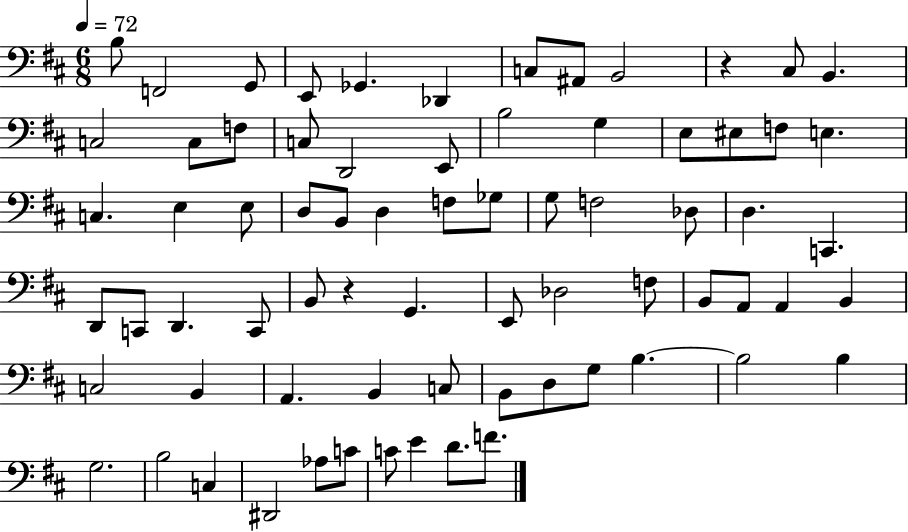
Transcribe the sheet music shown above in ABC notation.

X:1
T:
M:6/8
L:1/8
Q:1/4=72
K:D clef=bass
B, =F,,4 G,, | E,, _G,,3 _D,,2 | =C, ^A,, B,,4 | z2 C, B,,3 |
=C,4 =C, =F, | =C, D,,4 E,, | B,4 G,2 | E, ^E, =F, =E,3 |
=C,3 E,2 E, | D, B,, D,2 =F, _G, | G, =F,4 _D, | D,3 =C,,3 |
D,, =C,, D,,3 =C,, | B,, z2 G,,3 | E,, _D,4 =F, | B,, A,, A,,2 B,,2 |
=C,4 B,,2 | A,,3 B,,2 =C, | B,, D, G, B,3- | B,4 B,2 |
G,6 | B,4 =C,2 | ^D,,4 _A, =C | =C E2 D3/2 =F3/2 |]